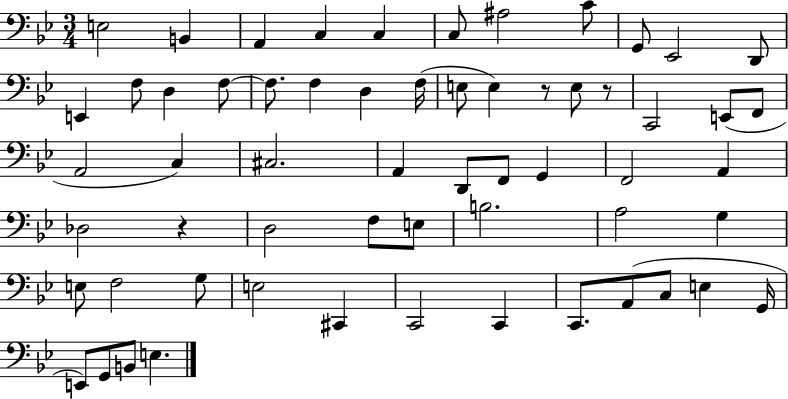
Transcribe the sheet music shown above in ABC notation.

X:1
T:
M:3/4
L:1/8
K:Bb clef=bass
=E,4 =B,,2 | A,,2 C,2 C,2 | C, ^A,4 C | G,, E,,4 D,, |
=E,,2 F, D,2 F,- | F,3/2 F,2 D,2 (F,/2 | =E, =E,2) z =E, z | C,,4 (=E,, F,, |
A,,4 C,2) | ^C,6 | A,,2 D,, F,, G,,2 | F,,4 A,,2 |
_D,4 z2 | D,4 F, =E, | =B,6 | A,4 G,2 |
=E, F,4 G, | =E,4 ^C,,2 | C,,4 C,,2 | C,,3/2 (A,, C, =E,2 G,,/2 |
=E,,) G,, =B,, =E,3 |]